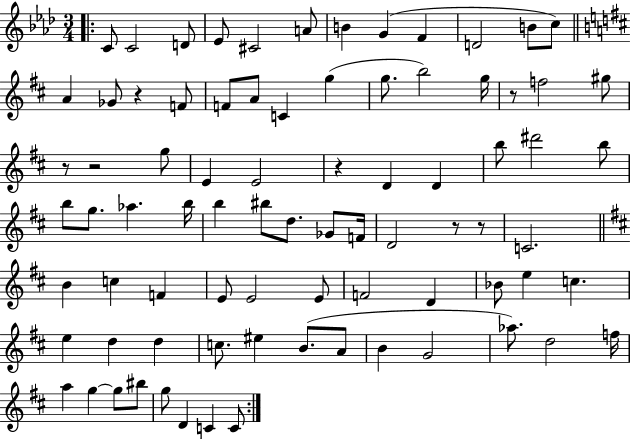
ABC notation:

X:1
T:
M:3/4
L:1/8
K:Ab
|: C C4 =D | E ^C4 =A | =B2 (G2 F2 | =D4 =B c) ||
K:D
A2 _G z2 =F | =F A =C2 (g2 | g3/2 b4) g/2 | z =f4 ^g |
z z4 g | E2 E4 | z2 D2 D2 | b ^d'4 b |
b g3/2 _a3 b/2 | b2 ^b d3/2 _G =F/2 | D4 z z | =C6 ||
K:D
B2 =c2 =F2 | E E4 E | =F4 D2 | _B e2 =c3 |
e2 d2 d2 | =c3/2 ^e2 (B3/2 A | B2 G4 | _a3/2) d4 =f/2 |
a2 g2- g ^b | g D2 =C2 =C :|